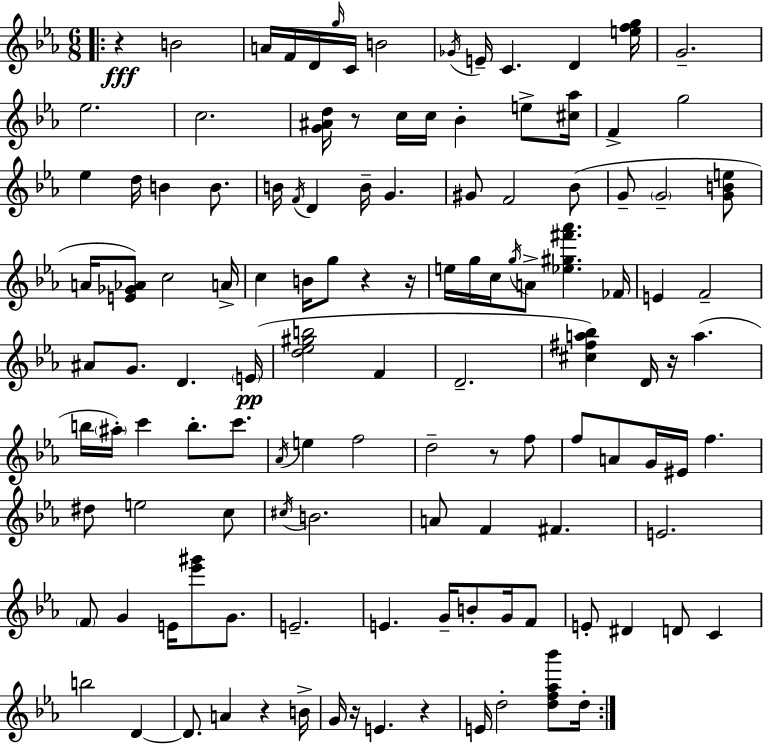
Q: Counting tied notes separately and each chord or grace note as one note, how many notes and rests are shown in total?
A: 123